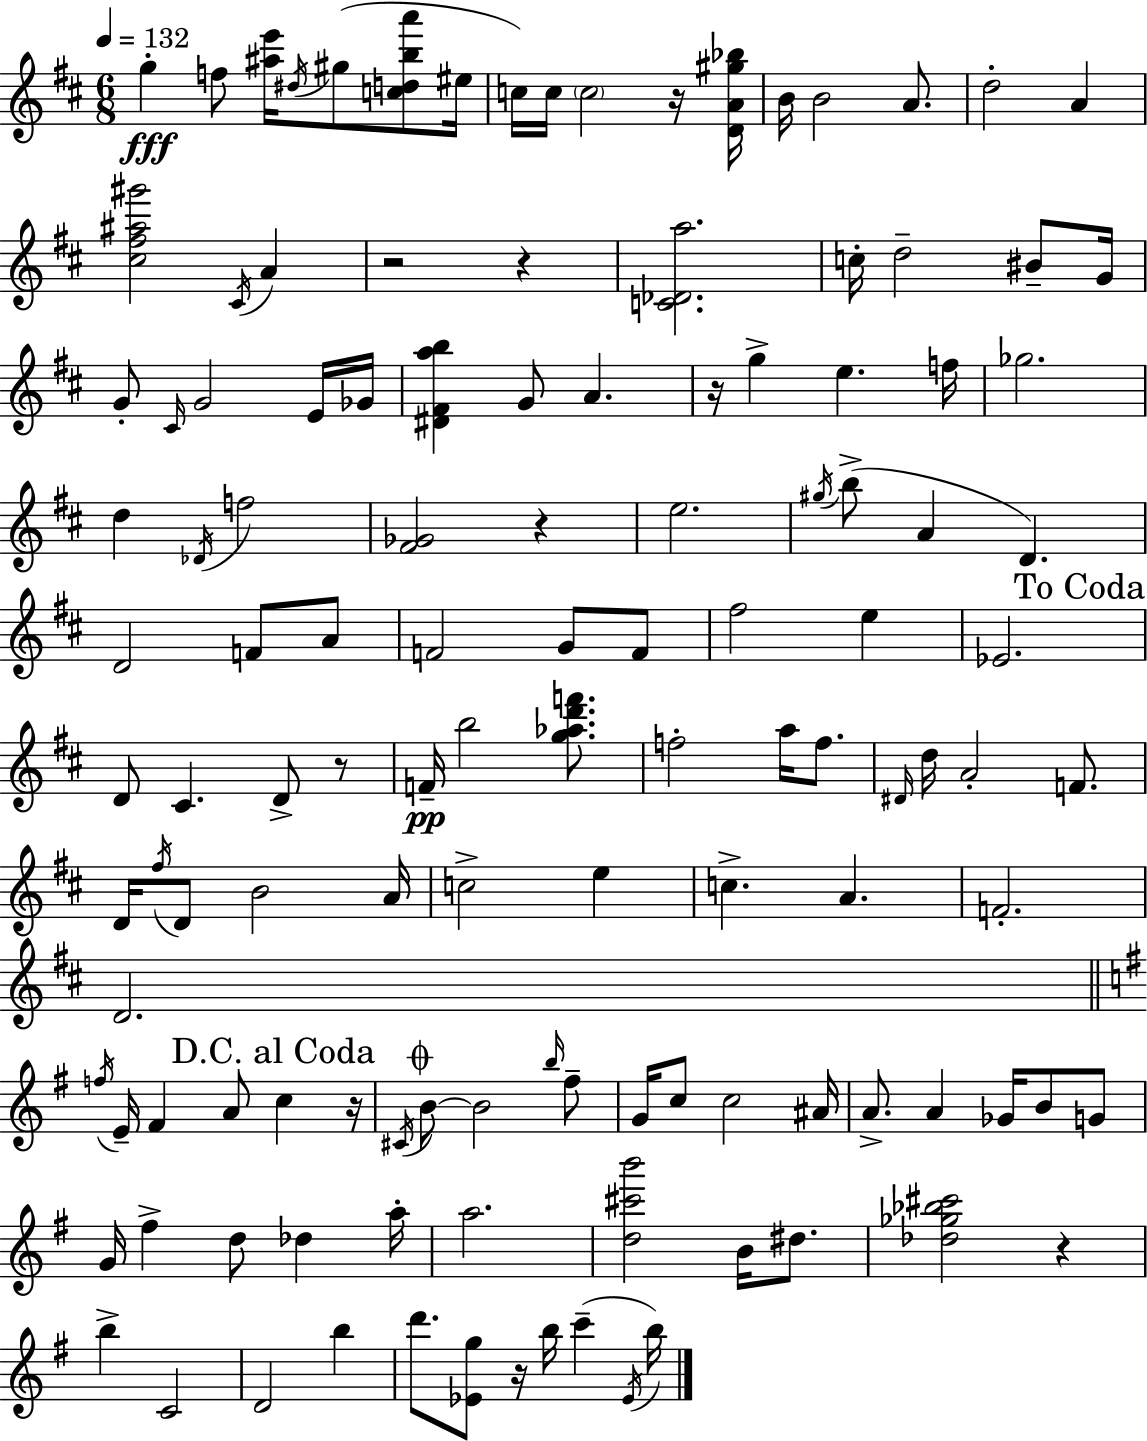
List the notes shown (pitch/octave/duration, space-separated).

G5/q F5/e [A#5,E6]/s {D#5/s} G#5/e [C5,D5,B5,A6]/e E#5/s C5/s C5/s C5/h R/s [D4,A4,G#5,Bb5]/s B4/s B4/h A4/e. D5/h A4/q [C#5,F#5,A#5,G#6]/h {C#4/s} A4/q R/h R/q [C4,Db4,A5]/h. C5/s D5/h B#4/e G4/s G4/e {C#4/s} G4/h E4/s Gb4/s [D#4,F#4,A5,B5]/q G4/e A4/q. R/s G5/q E5/q. F5/s Gb5/h. D5/q {Db4/s} F5/h [F#4,Gb4]/h R/q E5/h. {G#5/s} B5/e A4/q D4/q. D4/h F4/e A4/e F4/h G4/e F4/e F#5/h E5/q Eb4/h. D4/e C#4/q. D4/e R/e F4/s B5/h [G5,Ab5,D6,F6]/e. F5/h A5/s F5/e. {D#4/s} D5/s A4/h F4/e. D4/s {F#5/s} D4/e B4/h A4/s C5/h E5/q C5/q. A4/q. F4/h. D4/h. {F5/s} E4/s F#4/q A4/e C5/q R/s {C#4/s} B4/e B4/h {B5/s} F#5/e G4/s C5/e C5/h A#4/s A4/e. A4/q Gb4/s B4/e G4/e G4/s F#5/q D5/e Db5/q A5/s A5/h. [D5,C#6,B6]/h B4/s D#5/e. [Db5,Gb5,Bb5,C#6]/h R/q B5/q C4/h D4/h B5/q D6/e. [Eb4,G5]/e R/s B5/s C6/q {Eb4/s} B5/s